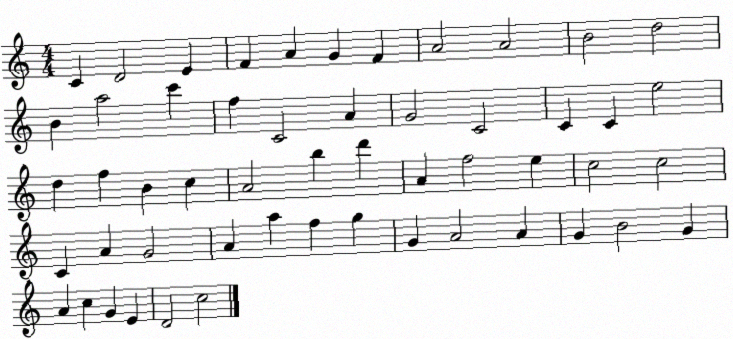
X:1
T:
M:4/4
L:1/8
K:C
C2 D4 E2 | F2 A2 G2 F2 | A4 A4 | B4 d4 |
B2 a4 c'2 | f2 C4 A2 | G4 C4 | C2 C2 e4 |
d2 f2 B2 c2 | A4 b2 d'2 | A2 f4 e2 | c4 c4 |
C2 A2 G4 | A2 a2 f2 g2 | G2 A4 A2 | G2 B4 G2 |
A2 c2 G2 E2 | D4 c4 |]